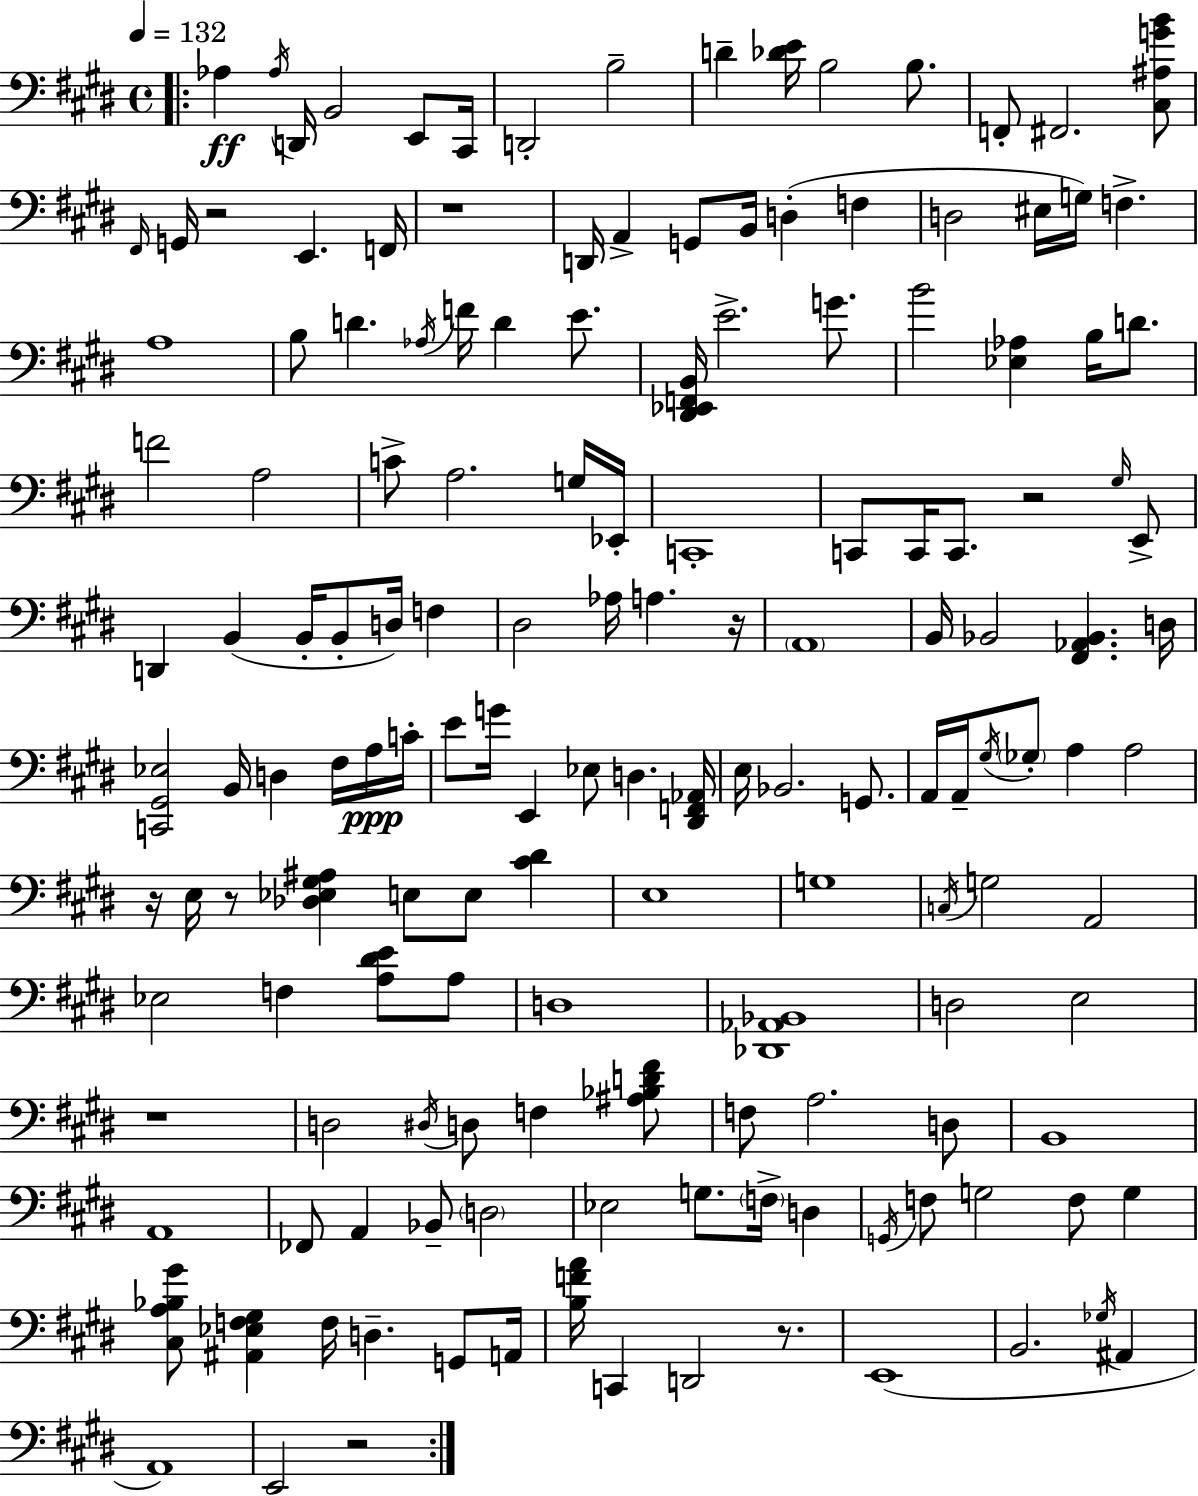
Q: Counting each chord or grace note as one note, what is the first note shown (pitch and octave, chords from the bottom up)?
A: Ab3